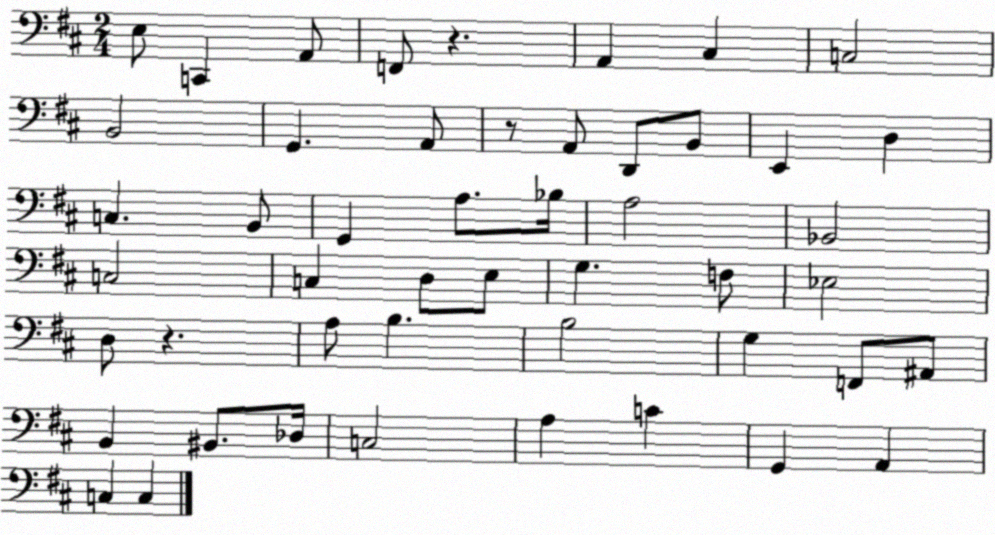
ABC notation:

X:1
T:
M:2/4
L:1/8
K:D clef=bass
E, =C,,2 A,, | =F,, z3 | A,,2 C,2 | =C,4 |
B,,4 | G,,3 A,, | z A,, D,, B,, | E,,2 D,2 |
=C,3 B,, | G,,2 A,3/2 _B,/2 | A,4 | _B,,4 |
=C,4 | =C,2 D, E, | G,3 =F, | _E,4 |
D, z3 | A, B,3 | B,4 | G,2 =F,, ^A,, |
B,,2 ^B,,3/2 _D,/2 | =C,4 | A,2 =C2 | G,,2 A,,2 |
=C,2 =C,2 |]